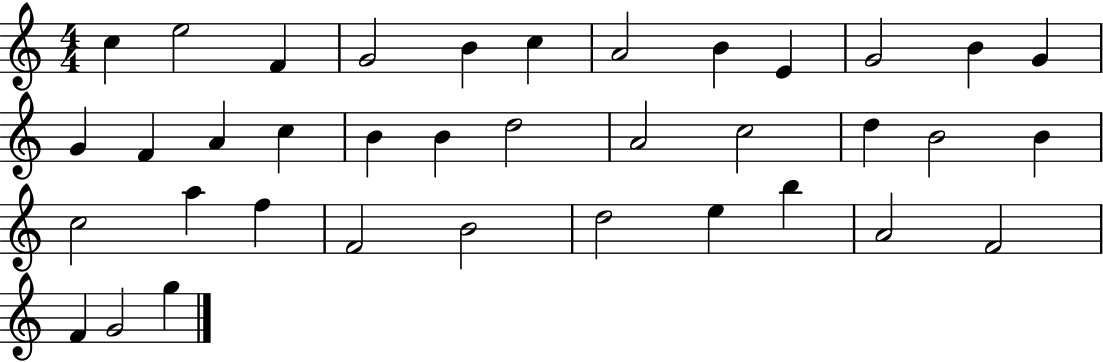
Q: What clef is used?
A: treble